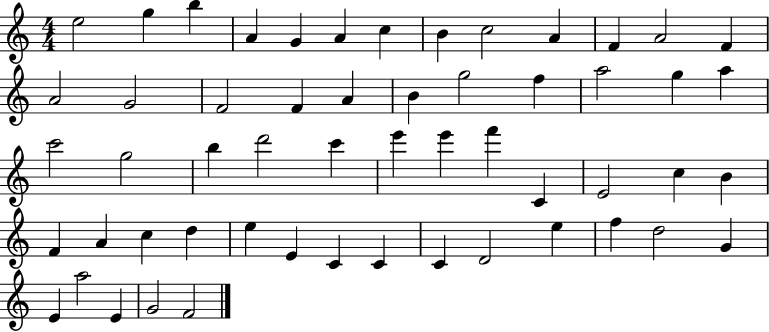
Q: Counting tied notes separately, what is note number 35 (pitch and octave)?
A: C5